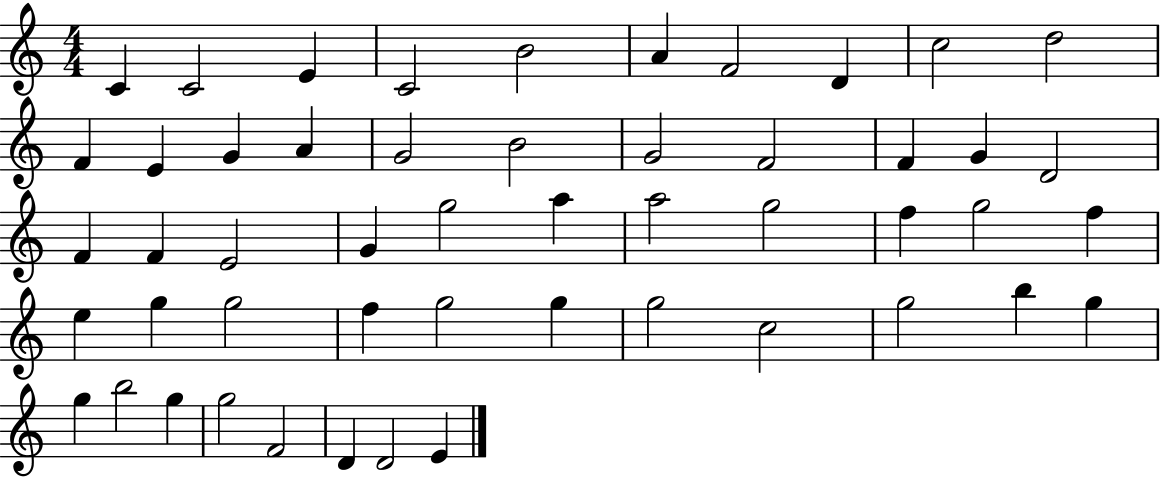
X:1
T:
M:4/4
L:1/8
K:C
C2 C4 E2 | C4 B4 | A2 F4 D2 | c4 d4 |
F2 E2 G2 A2 | G4 B4 | G4 F4 | F2 G2 D4 |
F2 F2 E4 | G2 g4 a2 | a4 g4 | f2 g4 f2 |
e2 g2 g4 | f2 g4 g2 | g4 c4 | g4 b2 g2 |
g2 b4 g2 | g4 F4 | D2 D4 E2 |]